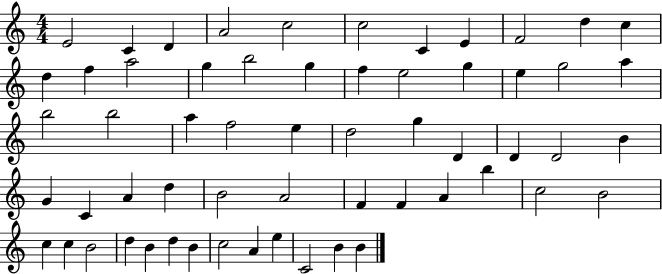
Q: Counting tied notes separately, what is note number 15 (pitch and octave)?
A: G5